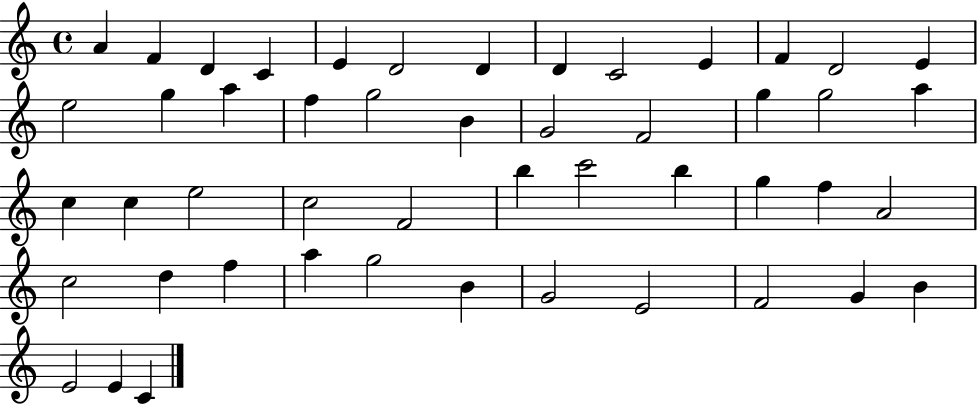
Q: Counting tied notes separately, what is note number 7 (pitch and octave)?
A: D4